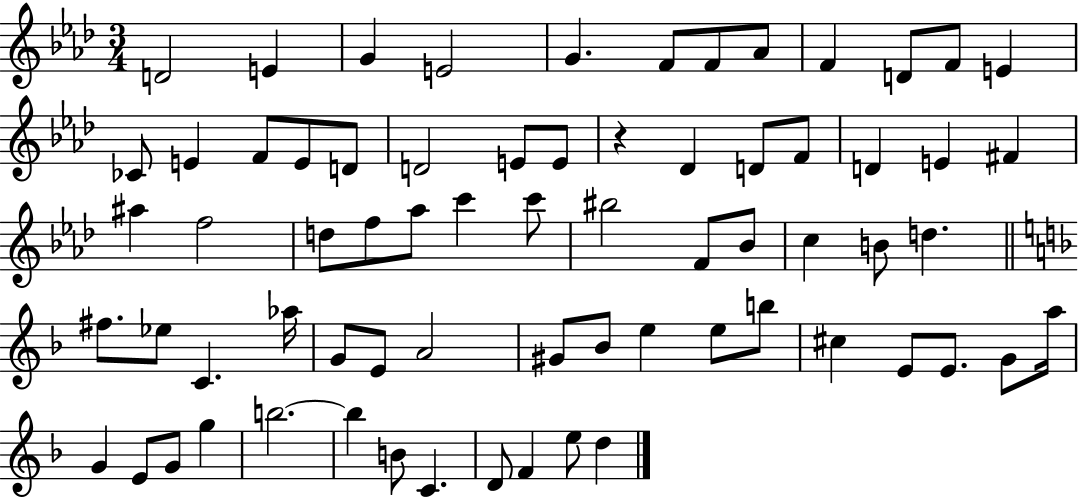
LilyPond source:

{
  \clef treble
  \numericTimeSignature
  \time 3/4
  \key aes \major
  d'2 e'4 | g'4 e'2 | g'4. f'8 f'8 aes'8 | f'4 d'8 f'8 e'4 | \break ces'8 e'4 f'8 e'8 d'8 | d'2 e'8 e'8 | r4 des'4 d'8 f'8 | d'4 e'4 fis'4 | \break ais''4 f''2 | d''8 f''8 aes''8 c'''4 c'''8 | bis''2 f'8 bes'8 | c''4 b'8 d''4. | \break \bar "||" \break \key d \minor fis''8. ees''8 c'4. aes''16 | g'8 e'8 a'2 | gis'8 bes'8 e''4 e''8 b''8 | cis''4 e'8 e'8. g'8 a''16 | \break g'4 e'8 g'8 g''4 | b''2.~ | b''4 b'8 c'4. | d'8 f'4 e''8 d''4 | \break \bar "|."
}